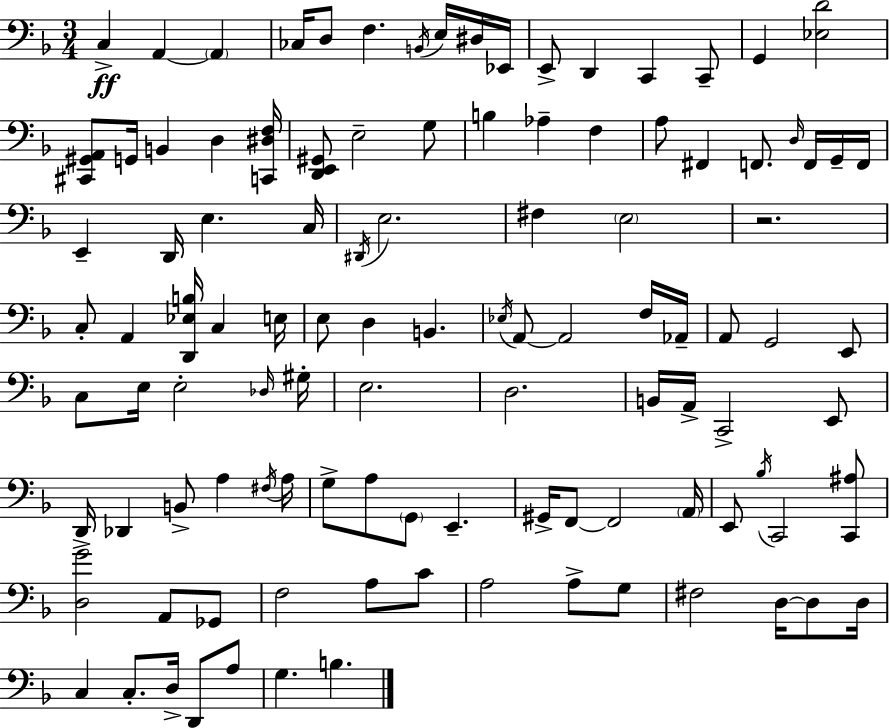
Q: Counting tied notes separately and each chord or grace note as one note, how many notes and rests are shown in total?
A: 108